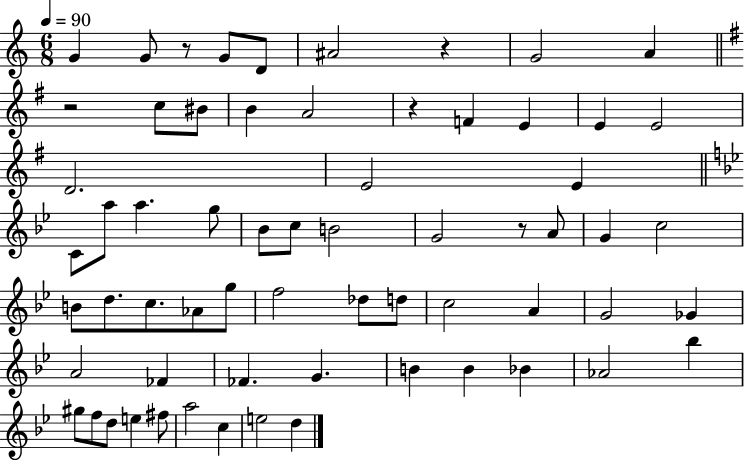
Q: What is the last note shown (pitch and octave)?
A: D5